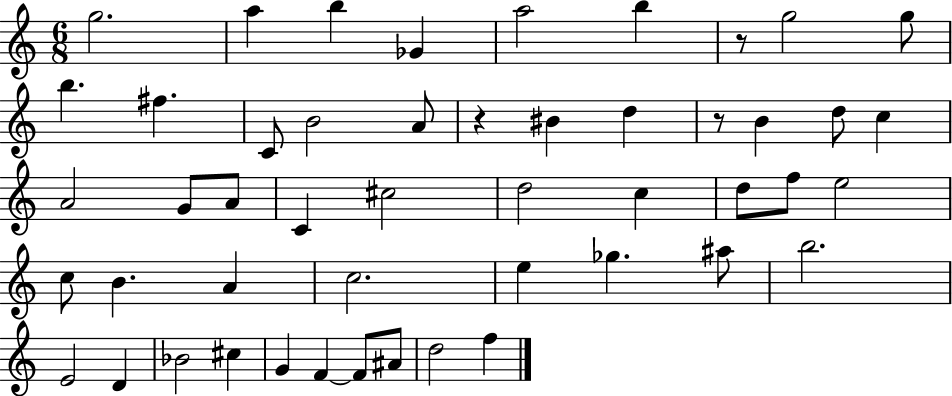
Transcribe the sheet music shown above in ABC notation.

X:1
T:
M:6/8
L:1/8
K:C
g6 | a2 b2 _G2 | a4 b2 | z g4 g |
b3 ^f3 | C B4 A | z2 ^B2 d2 | z B2 d c2 |
A4 G A | C2 ^c4 | d4 c2 | d f e4 |
c B3 A2 | c6 | e2 _g3 ^a | b6 |
E4 D2 | _B4 ^c2 | G2 F2- F ^A | d4 f2 |]